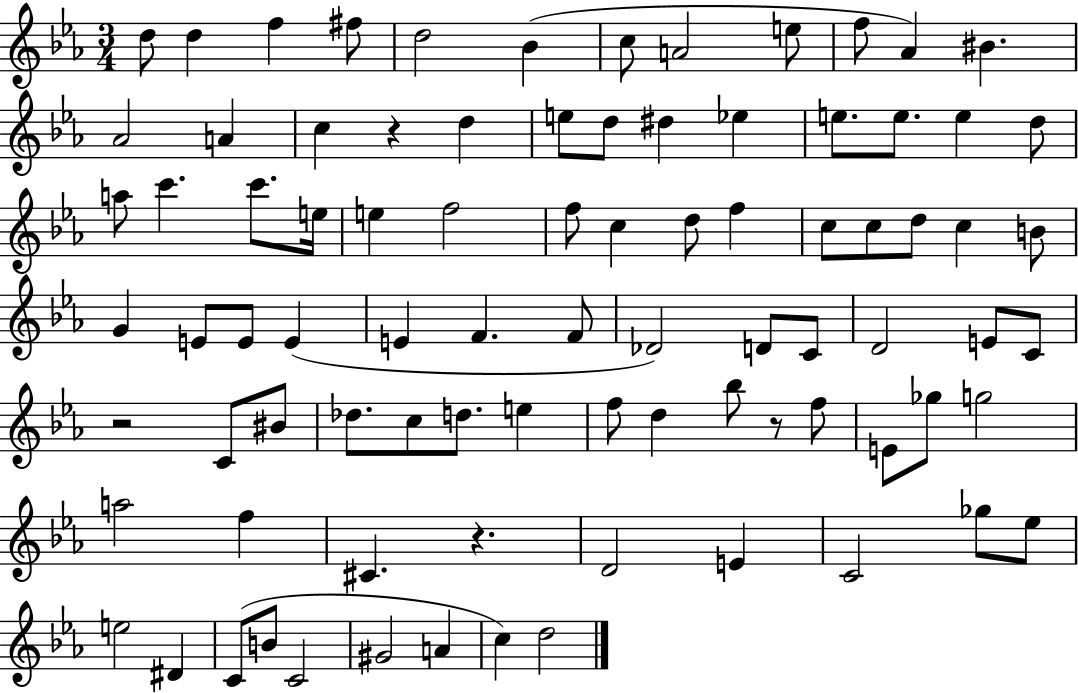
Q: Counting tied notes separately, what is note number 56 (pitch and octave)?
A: C5